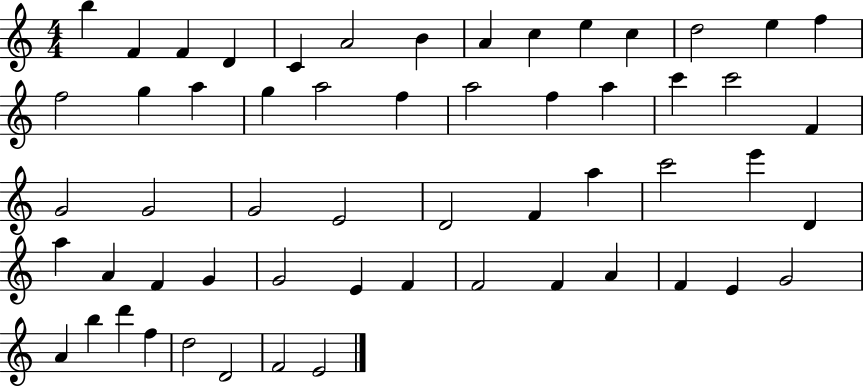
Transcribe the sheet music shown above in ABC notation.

X:1
T:
M:4/4
L:1/8
K:C
b2 F2 F2 D2 | C2 A4 B2 | A2 c2 e2 c2 | d4 e2 f2 |
f4 g2 a2 | g2 a4 f2 | a4 f2 a2 | c'2 c'4 F2 |
G4 G4 | G4 E4 | D4 F2 a2 | c'4 e'2 D2 |
a2 A2 F2 G2 | G4 E2 F2 | F4 F2 A2 | F2 E2 G4 |
A2 b2 d'2 f2 | d4 D4 | F4 E4 |]